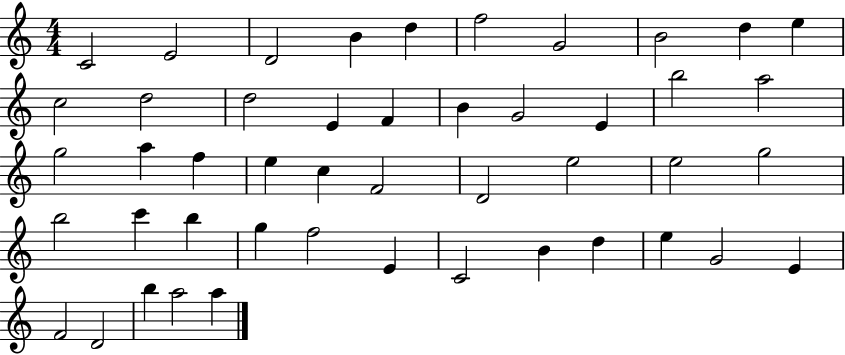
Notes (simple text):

C4/h E4/h D4/h B4/q D5/q F5/h G4/h B4/h D5/q E5/q C5/h D5/h D5/h E4/q F4/q B4/q G4/h E4/q B5/h A5/h G5/h A5/q F5/q E5/q C5/q F4/h D4/h E5/h E5/h G5/h B5/h C6/q B5/q G5/q F5/h E4/q C4/h B4/q D5/q E5/q G4/h E4/q F4/h D4/h B5/q A5/h A5/q